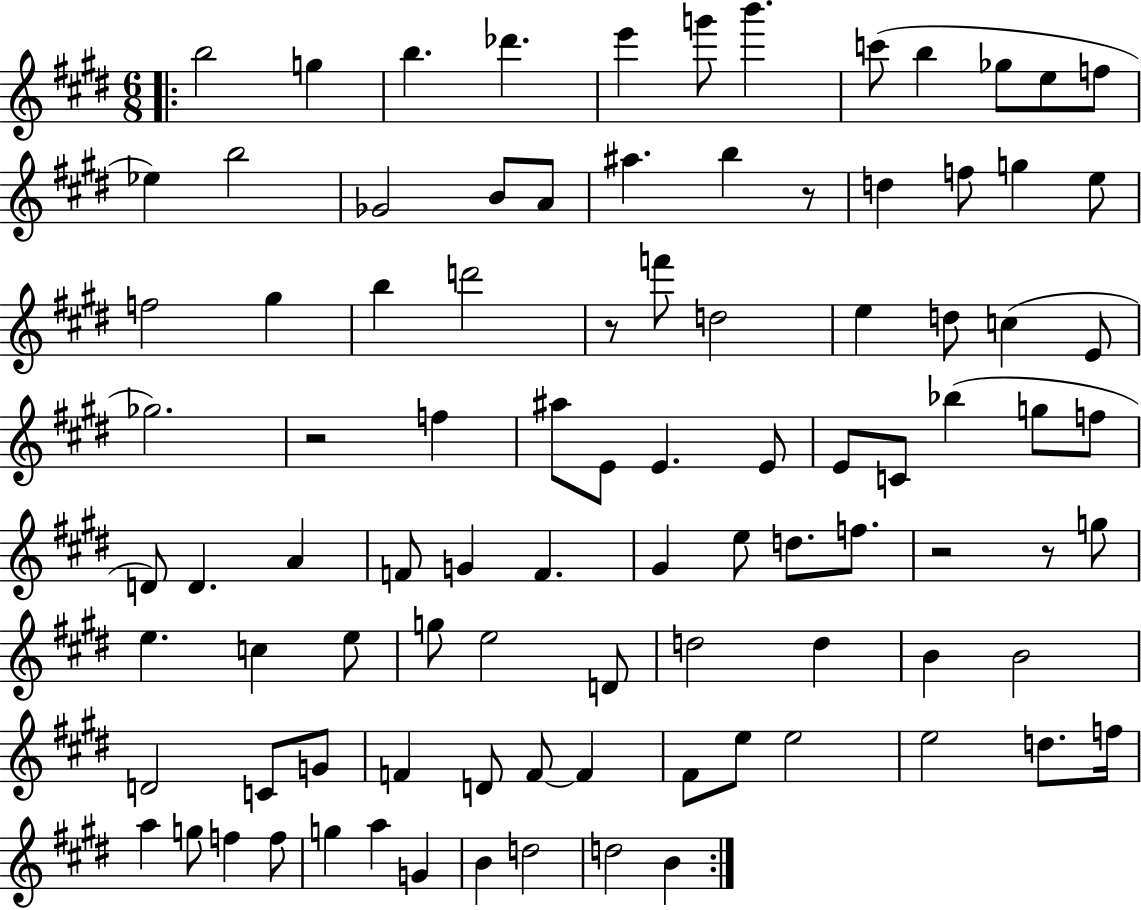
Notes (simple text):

B5/h G5/q B5/q. Db6/q. E6/q G6/e B6/q. C6/e B5/q Gb5/e E5/e F5/e Eb5/q B5/h Gb4/h B4/e A4/e A#5/q. B5/q R/e D5/q F5/e G5/q E5/e F5/h G#5/q B5/q D6/h R/e F6/e D5/h E5/q D5/e C5/q E4/e Gb5/h. R/h F5/q A#5/e E4/e E4/q. E4/e E4/e C4/e Bb5/q G5/e F5/e D4/e D4/q. A4/q F4/e G4/q F4/q. G#4/q E5/e D5/e. F5/e. R/h R/e G5/e E5/q. C5/q E5/e G5/e E5/h D4/e D5/h D5/q B4/q B4/h D4/h C4/e G4/e F4/q D4/e F4/e F4/q F#4/e E5/e E5/h E5/h D5/e. F5/s A5/q G5/e F5/q F5/e G5/q A5/q G4/q B4/q D5/h D5/h B4/q